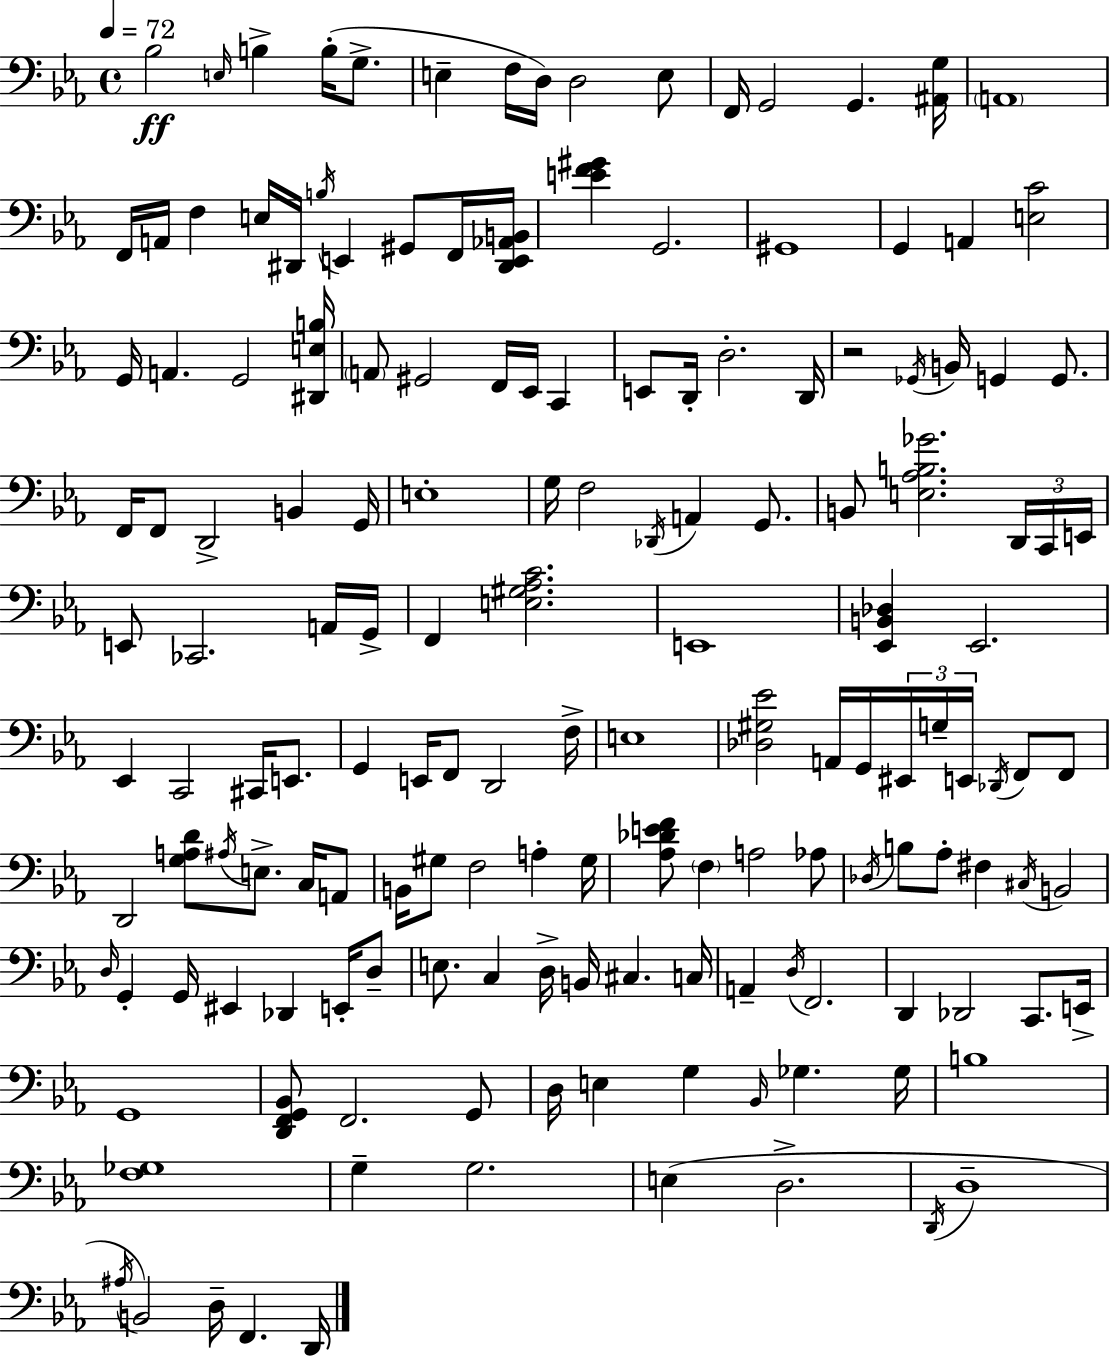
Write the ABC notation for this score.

X:1
T:
M:C
L:1/8
Q:1/4=72
K:Eb clef=bass
!ff!B,4 {=E,/2} !accent!=B,2 (.=B,/2 !accent!G,3/2 | !tenuto!=E,2 F,/2 D,/2) D,4 =E, | F,,/2 G,,4 G,,3 [^A,,G,]/2 | =A,,8 |
F,,/2 =A,,/2 F,2 =E,/2 ^D,,/2 {/=B,/2} =E,,2 ^G,, F,,/2 [^D,,=E,,_A,,=B,,]/2 | [=EF^G]2 =G,,6 | ^G,,8 | G,,2 =A,,2 [=E,C]4 |
G,,/2 =A,,3 G,,4 [^D,,=E,=B,]/2 | =A,, ^G,,4 F,,/2 E,,/2 C,,2 | =E,, .D,,/2 .D,6 D,,/2 | z4 {/_G,,/2} =B,,/2 =G,,2 =G,,3/2 |
F,,/2 F,, !accent!D,,4 =B,,2 G,,/2 | .=E,8 | G,/2 F,4 {/_D,,/2} =A,,2 G,,3/2 | =B,, [=E,A,=B,_G]6 (3D,,/2 C,,/2 =E,,/2 |
=E,, _C,,6 =A,,/2 !accent!G,,/2 | F,,2 [=E,^G,A,C]6 | =E,,8 | [E,,=B,,_D,]2 E,,6 |
E,,2 C,,4 ^C,,/2 =E,,3/2 | G,,2 =E,,/2 F,, D,,4 !accent!F,/2 | =E,8 | [_D,^G,E]4 =A,,/2 =G,,/2 (3^E,,/2 !tenuto!=G,/2 =E,,/2 {/_D,,/2} F,, F,, |
D,,4 [G,=A,D] {/^A,/2} !accent!=E,3/2 C,/2 =A,, | =B,,/2 ^G, F,4 .=A,2 ^G,/2 | [A,_D=EF] F,2 =A,4 _A, | {/_D,/2} =B, .A, ^F,2 {/^C,/2} =B,,4 |
{D,/2} .G,,2 G,,/2 ^E,,2 _D,,2 .=E,,/2 !tenuto!=D, | =E,3/2 C,2 !accent!D,/2 =B,,/2 ^C,3 =C,/2 | !tenuto!=A,,2 {/D,/2} F,,6 | D,,2 _D,,4 C,,3/2 !accent!=E,,/2 |
G,,8 | [D,,F,,G,,B,,] F,,6 G,, | D,/2 =E,2 G,2 {B,,/2} _G,3 _G,/2 | =B,8 |
[F,_G,]8 | !tenuto!G,2 G,6 | (=E,2 !accent!D,6 | {/D,,/2} !tenuto!D,8 |
{/^A,/2} =B,,4) !tenuto!D,/2 F,,3 D,,/2 |]